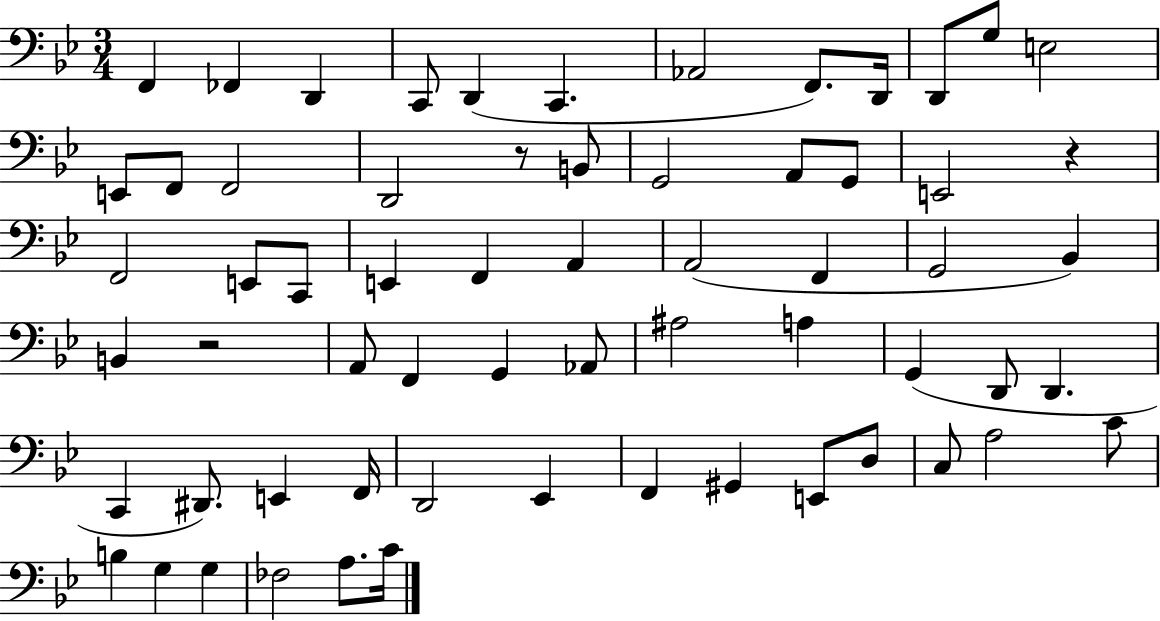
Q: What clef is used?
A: bass